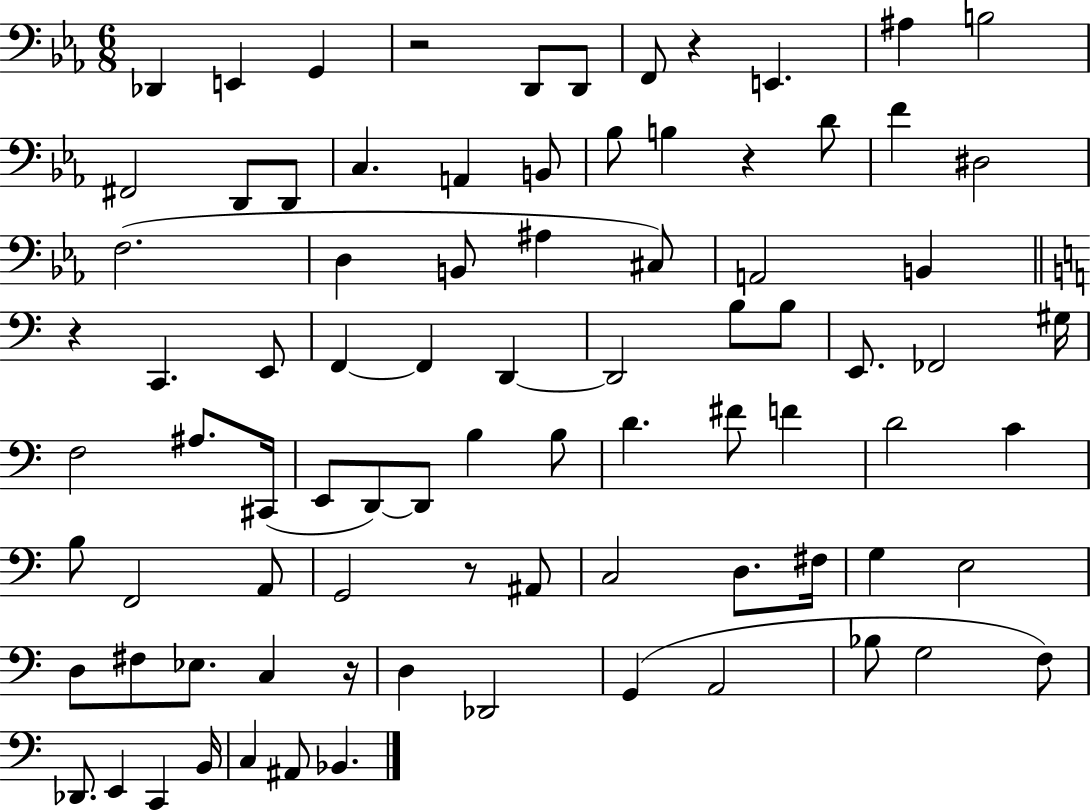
{
  \clef bass
  \numericTimeSignature
  \time 6/8
  \key ees \major
  des,4 e,4 g,4 | r2 d,8 d,8 | f,8 r4 e,4. | ais4 b2 | \break fis,2 d,8 d,8 | c4. a,4 b,8 | bes8 b4 r4 d'8 | f'4 dis2 | \break f2.( | d4 b,8 ais4 cis8) | a,2 b,4 | \bar "||" \break \key c \major r4 c,4. e,8 | f,4~ f,4 d,4~ | d,2 b8 b8 | e,8. fes,2 gis16 | \break f2 ais8. cis,16( | e,8 d,8~) d,8 b4 b8 | d'4. fis'8 f'4 | d'2 c'4 | \break b8 f,2 a,8 | g,2 r8 ais,8 | c2 d8. fis16 | g4 e2 | \break d8 fis8 ees8. c4 r16 | d4 des,2 | g,4( a,2 | bes8 g2 f8) | \break des,8. e,4 c,4 b,16 | c4 ais,8 bes,4. | \bar "|."
}